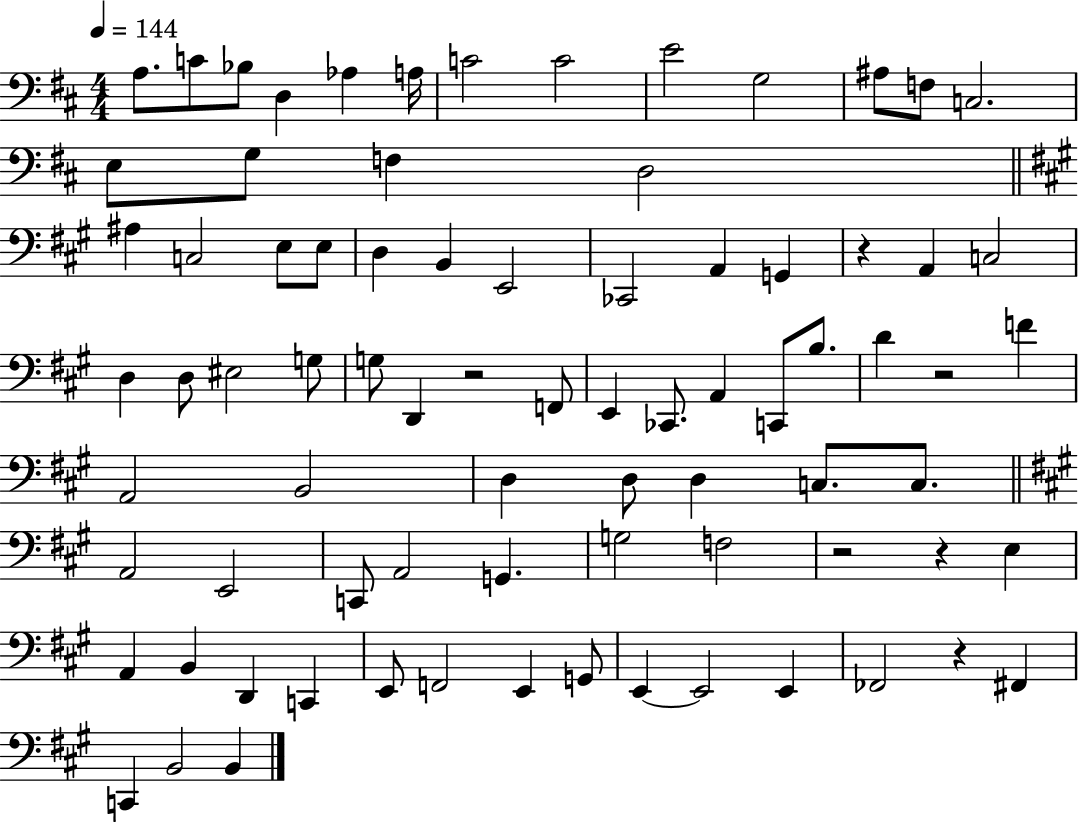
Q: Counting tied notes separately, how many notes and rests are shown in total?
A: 80